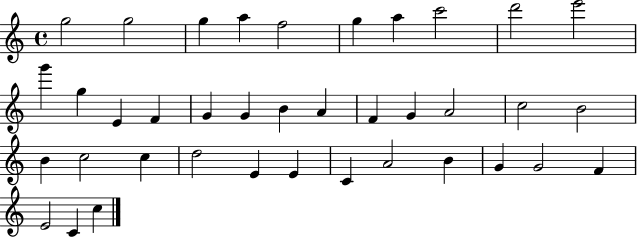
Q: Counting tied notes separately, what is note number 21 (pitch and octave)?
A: A4